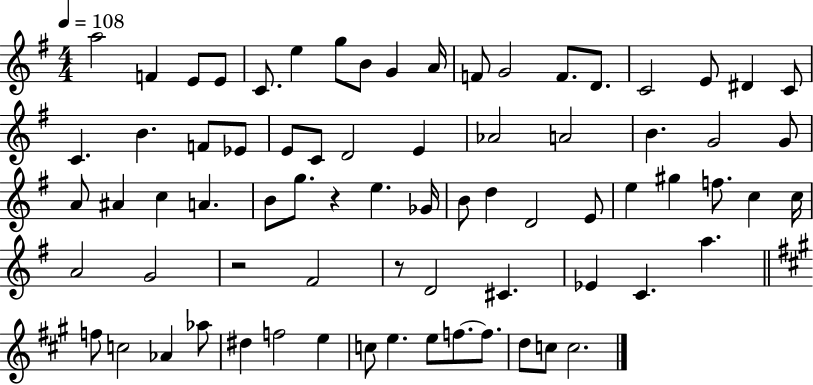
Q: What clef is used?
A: treble